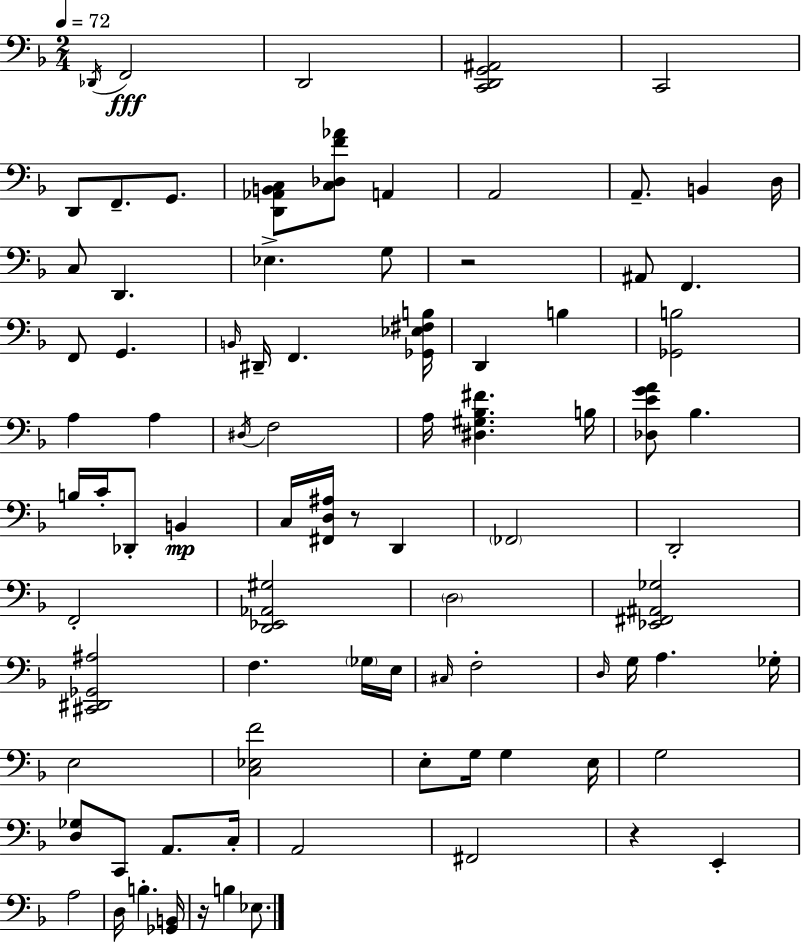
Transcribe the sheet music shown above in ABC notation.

X:1
T:
M:2/4
L:1/8
Q:1/4=72
K:F clef=bass
{/_D,,/2} !fff!F,,4 | D,,4 | [C,,D,,G,,^A,,]4 | C,,4 |
D,, !tenuto!F,,3/2 G,,3/2 | [D,,_A,,=B,,C,] [C,_D,F_A] =A,,2 | A,,4 | !tenuto!A,,3/2 =B,,2 D,/2 |
C, D,,3 | !accent!_E,3 G, | z4 | ^A,, F,,3 |
F,, G,,3 | {=B,,/2} !tenuto!^D,,/2 F,,3 [_G,,_E,^F,=B,]/2 | D,,2 =B,2 | [_G,,=B,]4 |
A,2 A,2 | {/^D,/2} F,4 | A,/2 [^D,^G,B,^F]3 =B,/2 | [_D,EGA] B,3 |
=B,/2 .C/2 ._D,, !mp!=B,,2 | C,/2 [^F,,D,^A,]/2 z D,,2 | _F,,4 | .D,,4 |
.F,,4 | [D,,_E,,_A,,^G,]4 | D,4 | [_E,,^F,,^A,,_G,]4 |
[^C,,^D,,_G,,^A,]4 | F,3 _G,/2 E,/2 | {^C,/2} .F,4 | {D,/2} G,/2 A,3 ._G,/2 |
E,4 | [C,_E,F]4 | .E, G,/2 G,2 E,/2 | G,4 |
[D,_G,] C,, A,,3/2 .C,/2 | A,,4 | ^F,,4 | z2 .E,,2 |
A,4 | D,/2 .=B,3 [_G,,=B,,]/2 | z/2 =B,2 _E,3/2 |]